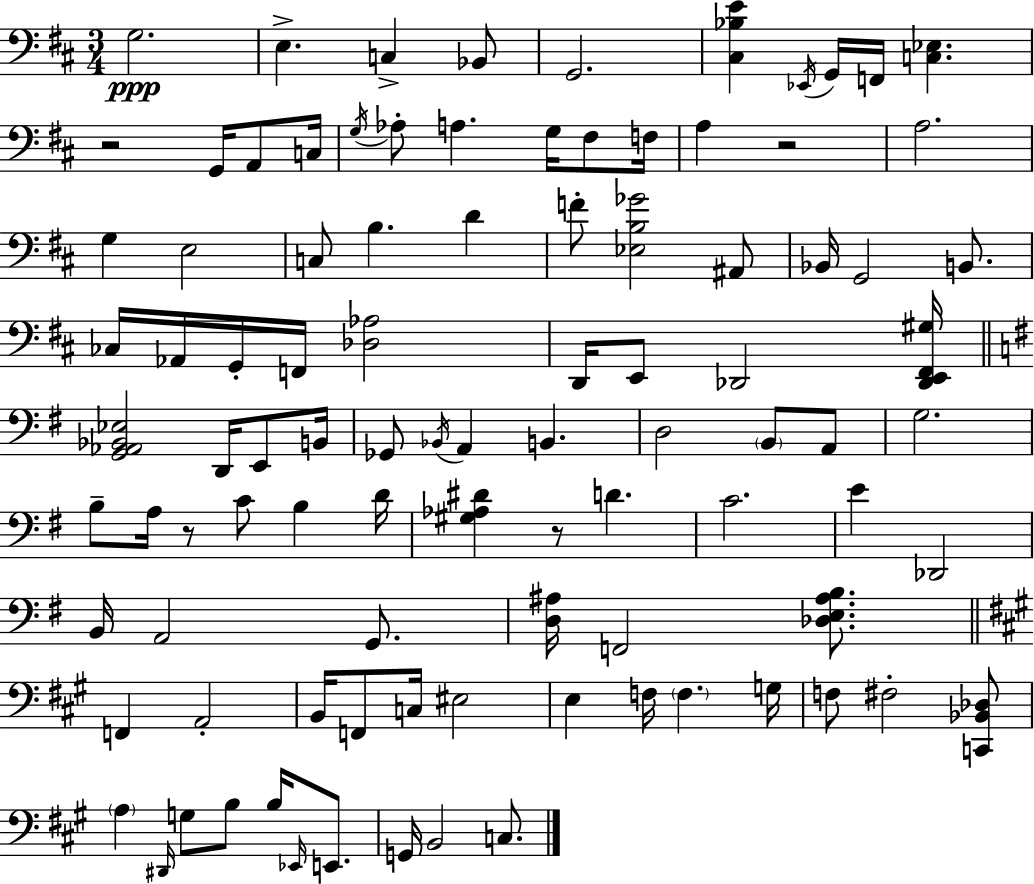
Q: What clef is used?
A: bass